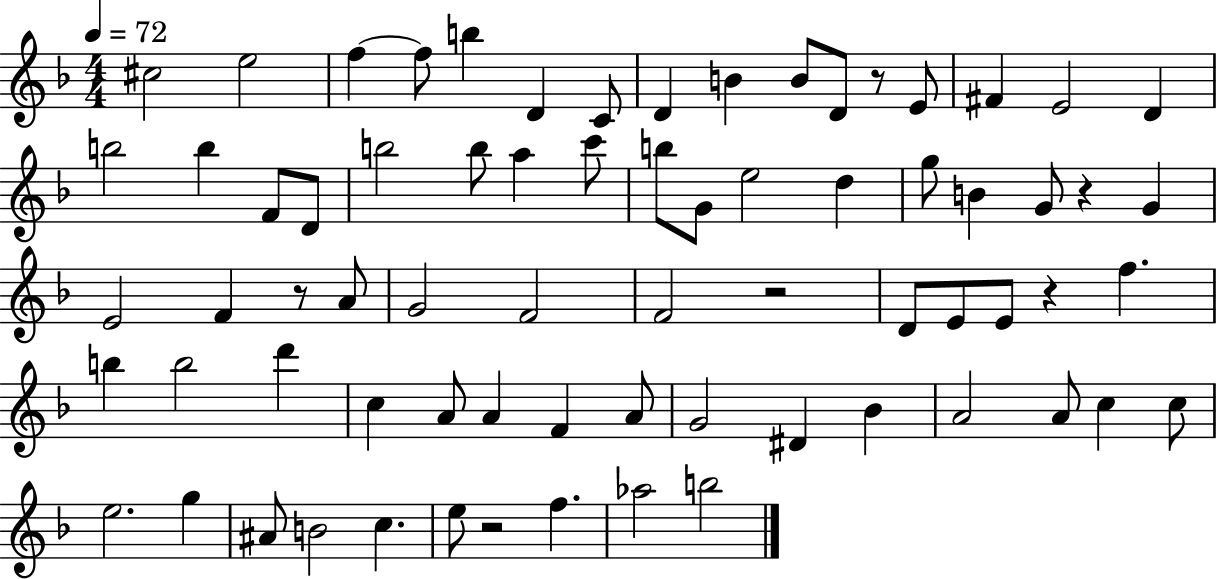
X:1
T:
M:4/4
L:1/8
Q:1/4=72
K:F
^c4 e4 | f2- f =b2 D2 C | D2 =B2 =B D z E | ^F2 E4 D2 |
=b4 =b2 F D | =b4 =b a2 c' | =b G e4 d2 | g =B2 G z2 G2 |
E4 F2 z A | G4 F4 | F4 z4 | D E E z2 f3 |
=b2 =b4 d'2 | c2 A A2 F2 A | G4 ^D2 B2 | A4 A c2 c |
e6 g2 | ^A =B4 c3 | e z4 f3 | _a4 =b4 |]